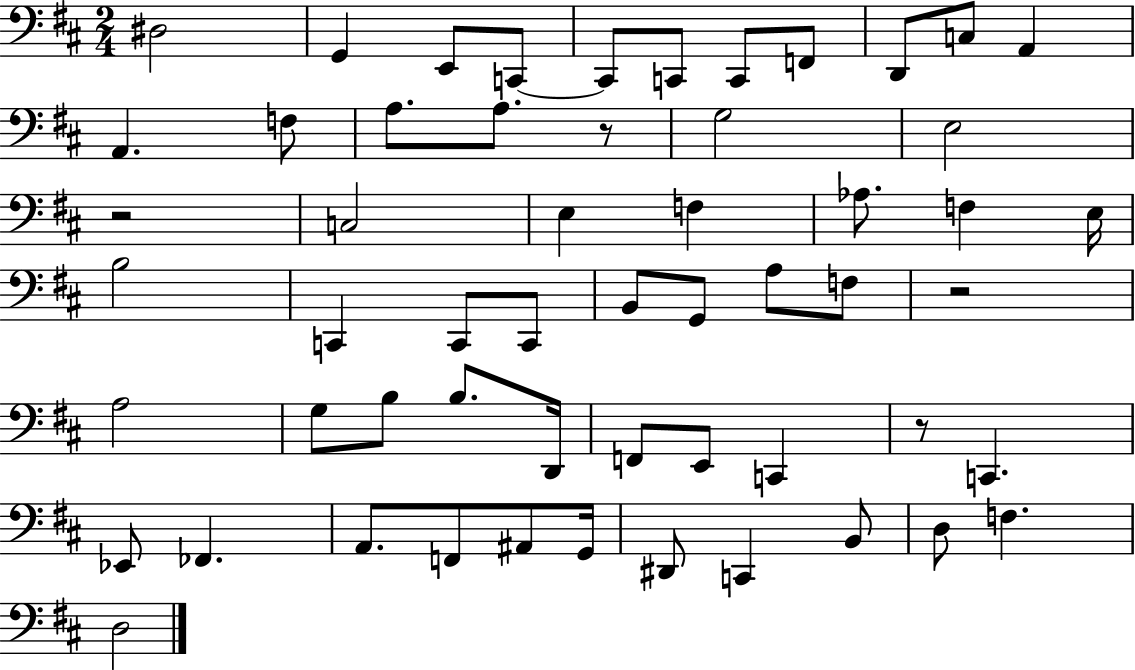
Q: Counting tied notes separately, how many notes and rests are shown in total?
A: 56